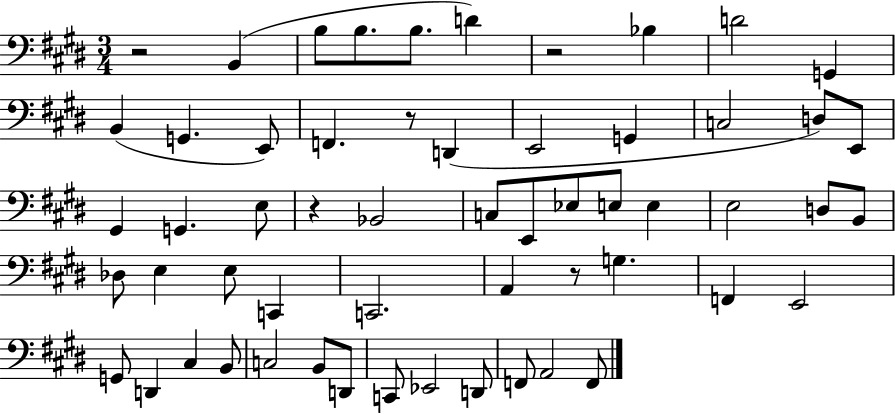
X:1
T:
M:3/4
L:1/8
K:E clef=bass
z4 (B,,2 | B, B,3/2 B,3/2 =D2) | z4 _B,2 | =D4 =G,,2 |
(B,,2 =G,,3 E,,) | =F,,3 z (=D,,2 | E,,4 =G,,2 | =C,4 =D,) E,, |
G,,2 =G,,3 E, | z2 _B,,4 | =C, E,, _E, =E, =E,2 | E,4 =D, B,, |
_D, E,2 E, =C,,2 | =C,,6 | A,,2 z =G,3 | =F,,2 E,,4 |
=G,, =D,,2 C,2 B,, | =C,4 B,, =D,, | =C,, _E,,4 =D,, | =F,, A,,4 =F,, |]